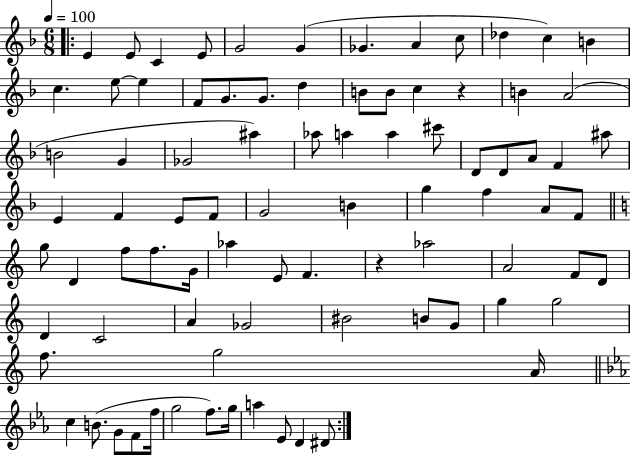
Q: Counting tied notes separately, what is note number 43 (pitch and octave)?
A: B4